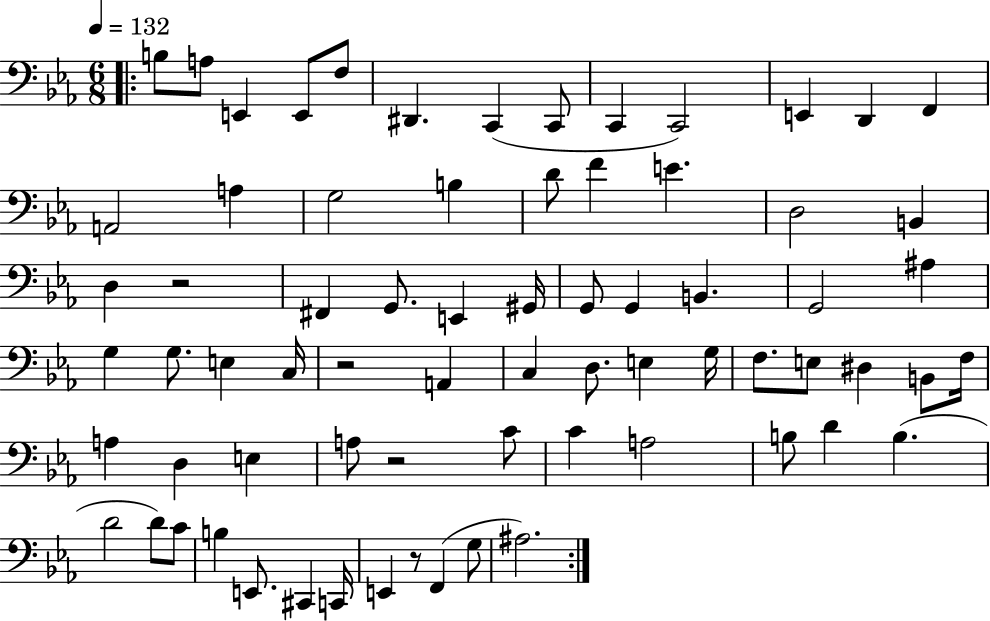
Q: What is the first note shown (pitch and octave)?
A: B3